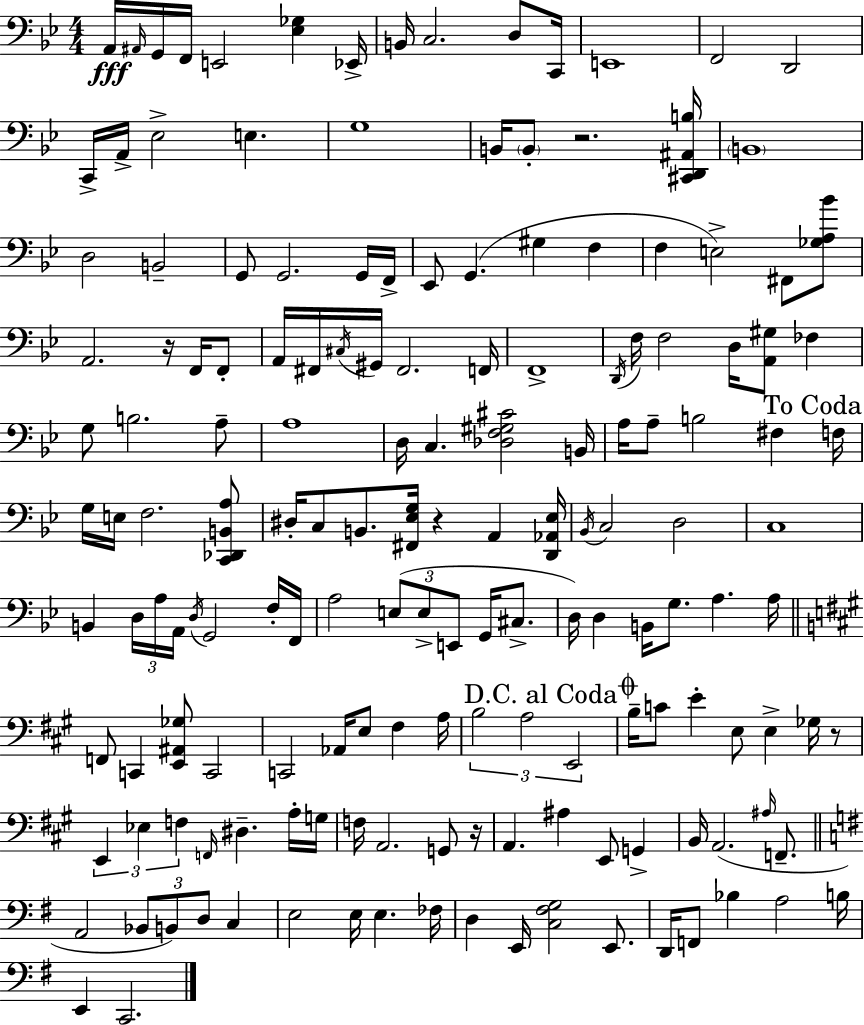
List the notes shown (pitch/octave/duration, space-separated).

A2/s {A#2/s} G2/s F2/s E2/h [Eb3,Gb3]/q Eb2/s B2/s C3/h. D3/e C2/s E2/w F2/h D2/h C2/s A2/s Eb3/h E3/q. G3/w B2/s B2/e R/h. [C#2,D2,A#2,B3]/s B2/w D3/h B2/h G2/e G2/h. G2/s F2/s Eb2/e G2/q. G#3/q F3/q F3/q E3/h F#2/e [Gb3,A3,Bb4]/e A2/h. R/s F2/s F2/e A2/s F#2/s {C#3/s} G#2/s F#2/h. F2/s F2/w {D2/s} F3/s F3/h D3/s [A2,G#3]/e Fb3/q G3/e B3/h. A3/e A3/w D3/s C3/q. [Db3,F3,G#3,C#4]/h B2/s A3/s A3/e B3/h F#3/q F3/s G3/s E3/s F3/h. [C2,Db2,B2,A3]/e D#3/s C3/e B2/e. [F#2,Eb3,G3]/s R/q A2/q [D2,Ab2,Eb3]/s {Bb2/s} C3/h D3/h C3/w B2/q 3(D3/s A3/s A2/s) {D3/s} G2/h F3/s F2/s A3/h 3(E3/e E3/e E2/e) G2/s C#3/e. D3/s D3/q B2/s G3/e. A3/q. A3/s F2/e C2/q [E2,A#2,Gb3]/e C2/h C2/h Ab2/s E3/e F#3/q A3/s 3(B3/h A3/h E2/h) B3/s C4/e E4/q E3/e E3/q Gb3/s R/e 3(E2/q Eb3/q F3/q) {F2/s} D#3/q. A3/s G3/s F3/s A2/h. G2/e R/s A2/q. A#3/q E2/e G2/q B2/s A2/h. {A#3/s} F2/e. A2/h 3(Bb2/e B2/e D3/e) C3/q E3/h E3/s E3/q. Fb3/s D3/q E2/s [C3,F#3,G3]/h E2/e. D2/s F2/e Bb3/q A3/h B3/s E2/q C2/h.